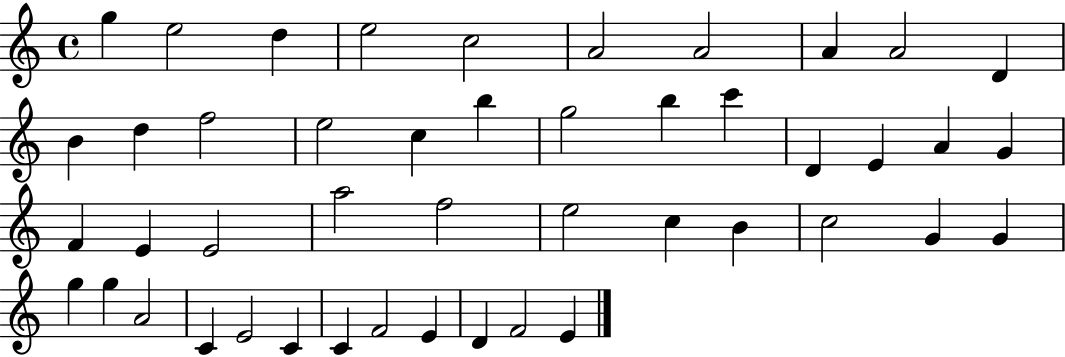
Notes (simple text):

G5/q E5/h D5/q E5/h C5/h A4/h A4/h A4/q A4/h D4/q B4/q D5/q F5/h E5/h C5/q B5/q G5/h B5/q C6/q D4/q E4/q A4/q G4/q F4/q E4/q E4/h A5/h F5/h E5/h C5/q B4/q C5/h G4/q G4/q G5/q G5/q A4/h C4/q E4/h C4/q C4/q F4/h E4/q D4/q F4/h E4/q